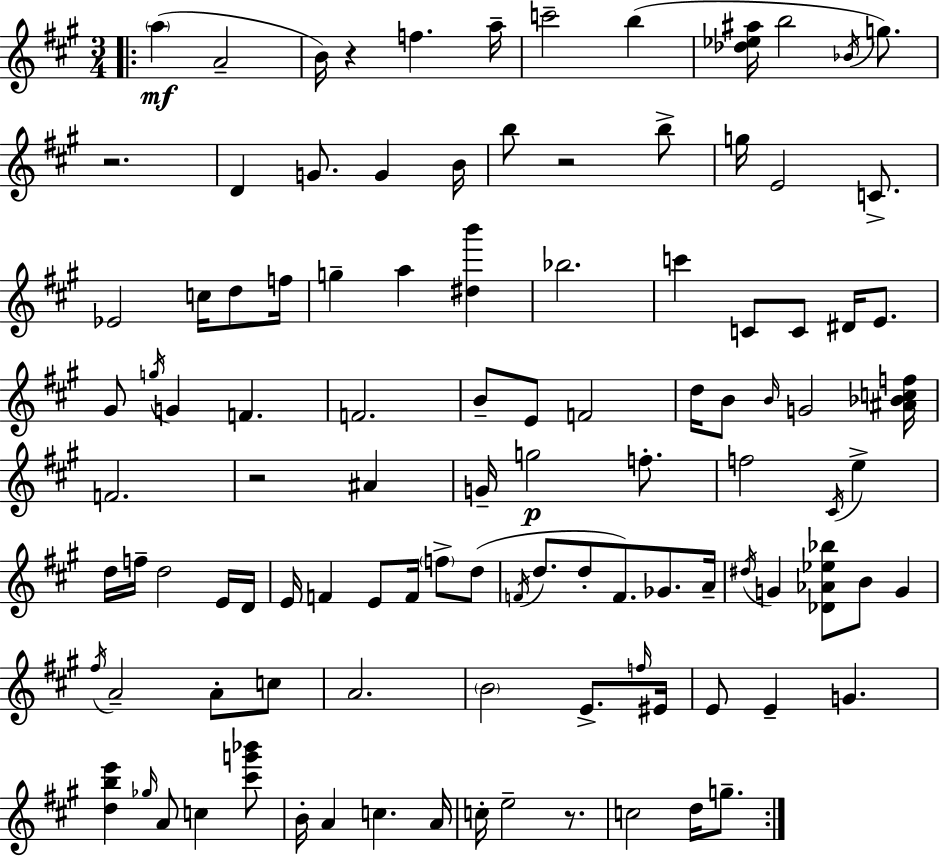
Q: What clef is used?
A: treble